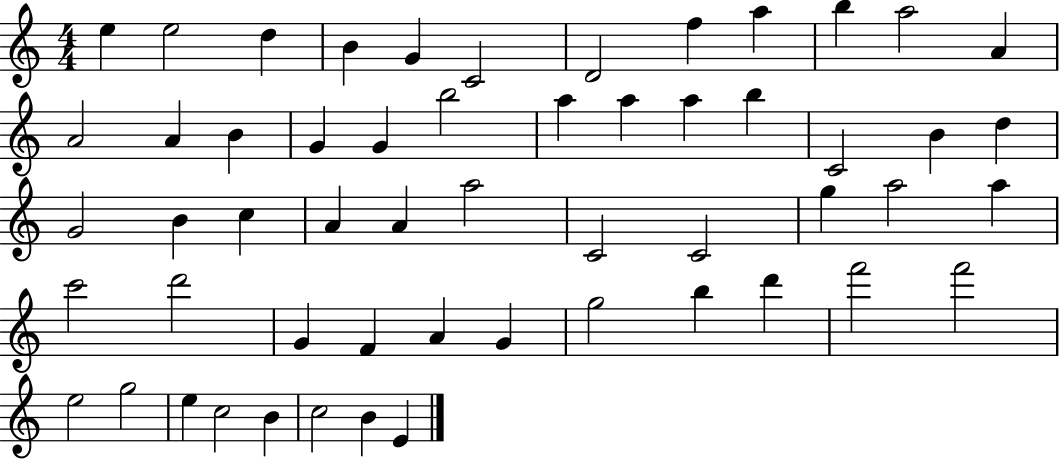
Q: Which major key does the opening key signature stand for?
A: C major